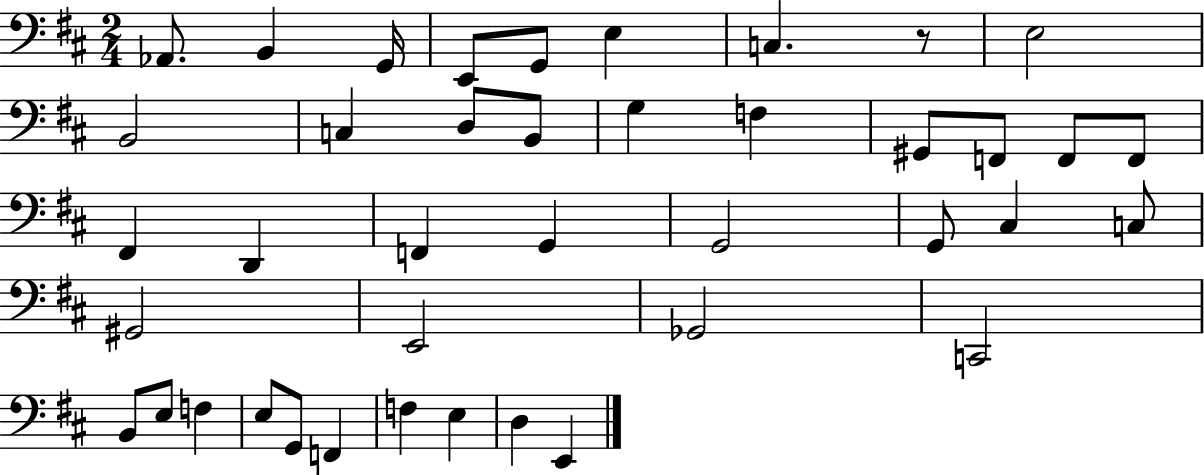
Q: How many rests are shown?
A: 1